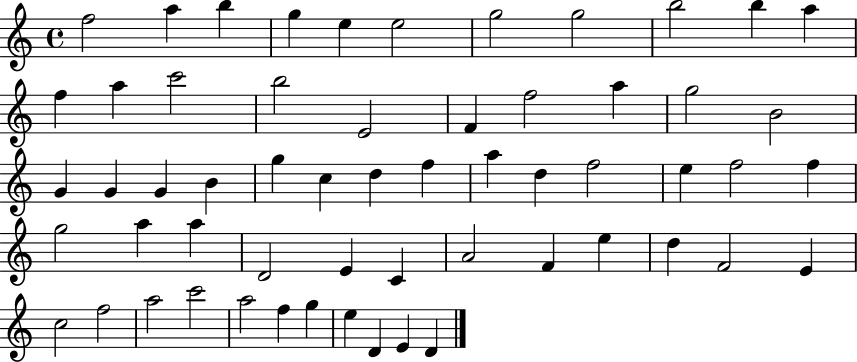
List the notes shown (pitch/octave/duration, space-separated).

F5/h A5/q B5/q G5/q E5/q E5/h G5/h G5/h B5/h B5/q A5/q F5/q A5/q C6/h B5/h E4/h F4/q F5/h A5/q G5/h B4/h G4/q G4/q G4/q B4/q G5/q C5/q D5/q F5/q A5/q D5/q F5/h E5/q F5/h F5/q G5/h A5/q A5/q D4/h E4/q C4/q A4/h F4/q E5/q D5/q F4/h E4/q C5/h F5/h A5/h C6/h A5/h F5/q G5/q E5/q D4/q E4/q D4/q